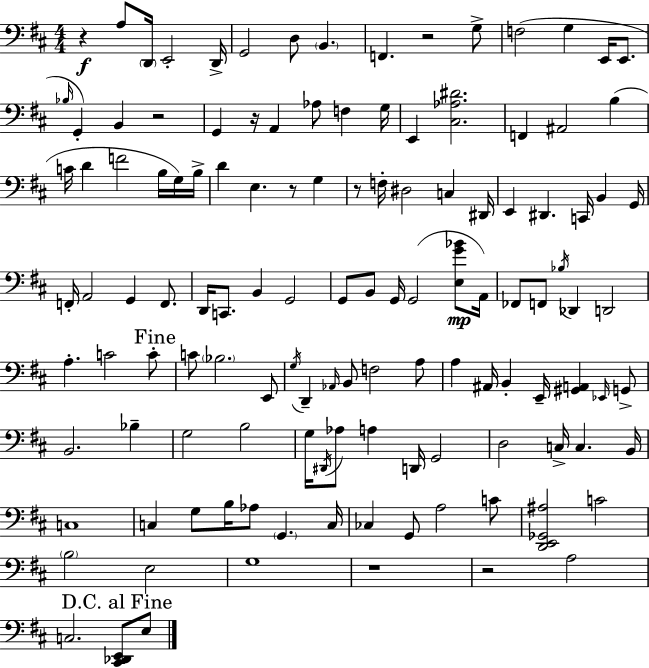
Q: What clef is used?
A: bass